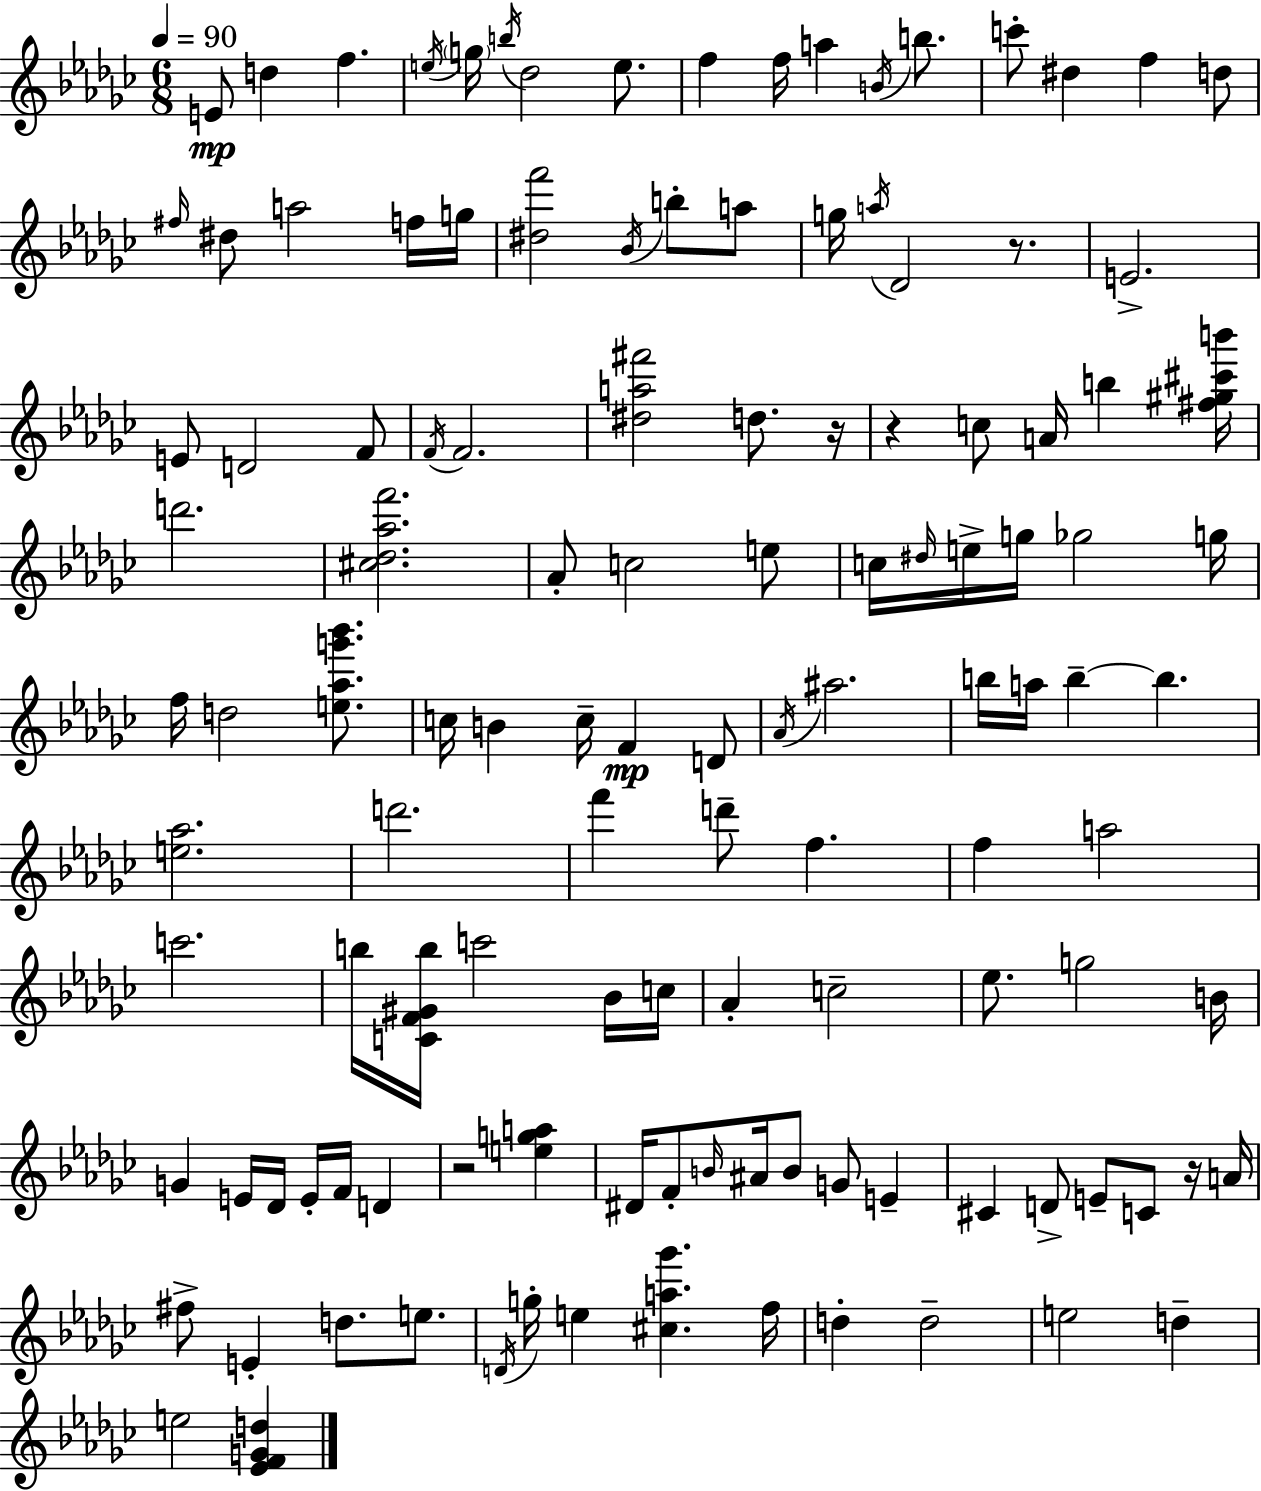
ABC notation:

X:1
T:
M:6/8
L:1/8
Q:1/4=90
K:Ebm
!mp!=E =d2 f3 | {/=e/2} =g/2 {/=b/2} d4 =e3/2 | f2 f/2 =a2 {/=B/2} =b3/2 | .=c' ^d2 f2 =d |
{^f/2} ^d =a4 =f/2 =g/2 | [^df']4 {/B/2} .=b =a | =g/2 {/=a/2} D4 z3/2 | !accent!=E6 |
=E =D4 F | {/F/2} F6 | [^d=a^f']4 =d3/2 z/2 | z2 =c =A/2 =b2 [^f^g^c'=b']/2 |
=d'6 | [^cdaf']6 | .A =c4 =e | =c/2 {^d/2} !accent!=e/2 =g/2 _g4 =g/2 |
f/2 =d4 [=ea=g'b']3/2 | =c/2 =B2 !tenuto!=c/2 !mp!F2 =D | {/A/2} ^a6 | =b/2 =a/2 !tenuto!=b2- =b3 |
[=ea]6 | =d'6 | f'2 !tenuto!=d' f3 | f2 =a4 |
=c'6 | =b/2 [=CF^G=b]/2 =c'4 _B/2 =c/2 | .A2 !tenuto!=c4 | e3/2 =g4 =B/2 |
=G2 =E/2 D/2 .=E/2 F/2 =D2 | z4 [=e=g=a]2 | ^D/2 .F {=B/2} ^A/2 =B =G !tenuto!=E2 | ^C2 !accent!=D !tenuto!=E =C z/2 =A/2 |
!accent!^f .=E2 =d3/2 =e3/2 | {/=D/2} .=g/2 =e2 [^c=a_g']3 f/2 | .=d2 !tenuto!=d4 | =e4 !tenuto!=d2 |
=e4 [_EF=G=d]2 |]